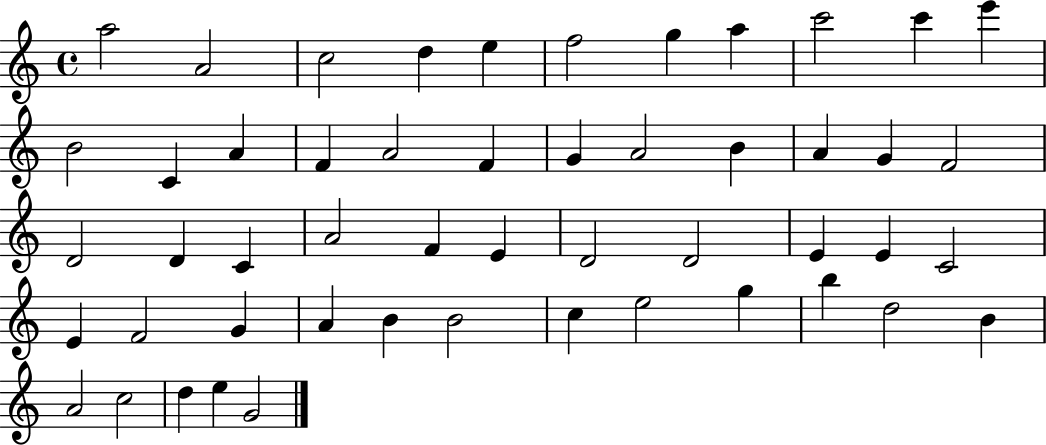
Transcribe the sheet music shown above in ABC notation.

X:1
T:
M:C
L:1/8
K:C
a4 A4 | c4 d2 e2 | f4 g2 a2 | c'4 c'2 e'2 |
B4 C2 A2 | F2 A4 F2 | G2 A4 B2 | A2 G2 F4 |
D4 D2 C2 | A4 F2 E2 | D4 D4 | E2 E2 C4 |
E2 F4 G2 | A2 B2 B4 | c2 e4 g2 | b2 d4 B2 |
A4 c4 | d2 e2 G4 |]